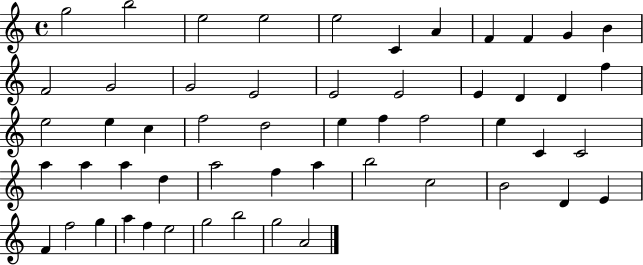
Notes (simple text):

G5/h B5/h E5/h E5/h E5/h C4/q A4/q F4/q F4/q G4/q B4/q F4/h G4/h G4/h E4/h E4/h E4/h E4/q D4/q D4/q F5/q E5/h E5/q C5/q F5/h D5/h E5/q F5/q F5/h E5/q C4/q C4/h A5/q A5/q A5/q D5/q A5/h F5/q A5/q B5/h C5/h B4/h D4/q E4/q F4/q F5/h G5/q A5/q F5/q E5/h G5/h B5/h G5/h A4/h